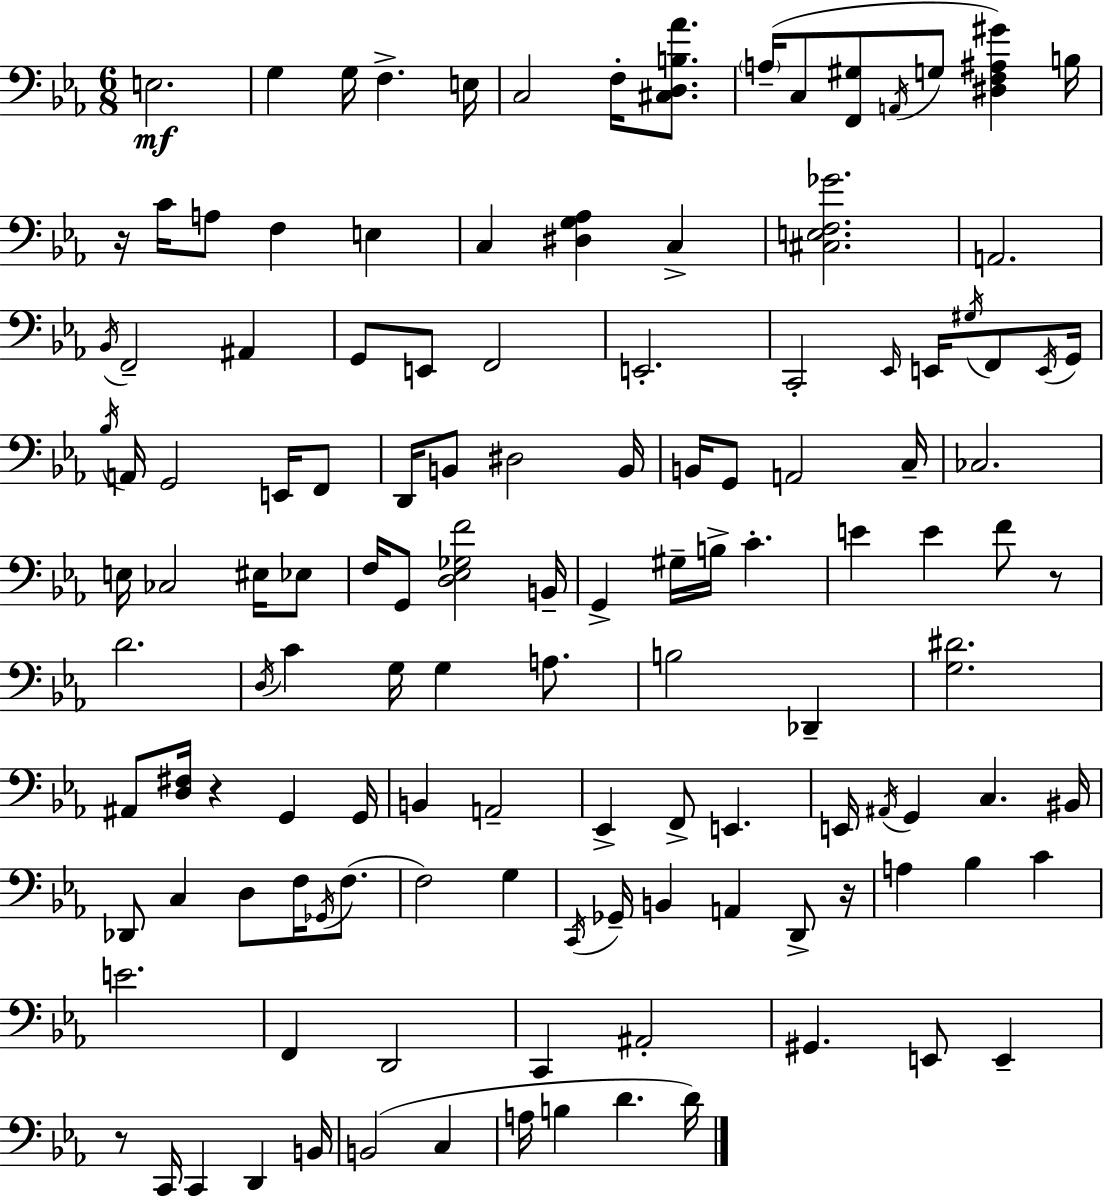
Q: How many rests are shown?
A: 5